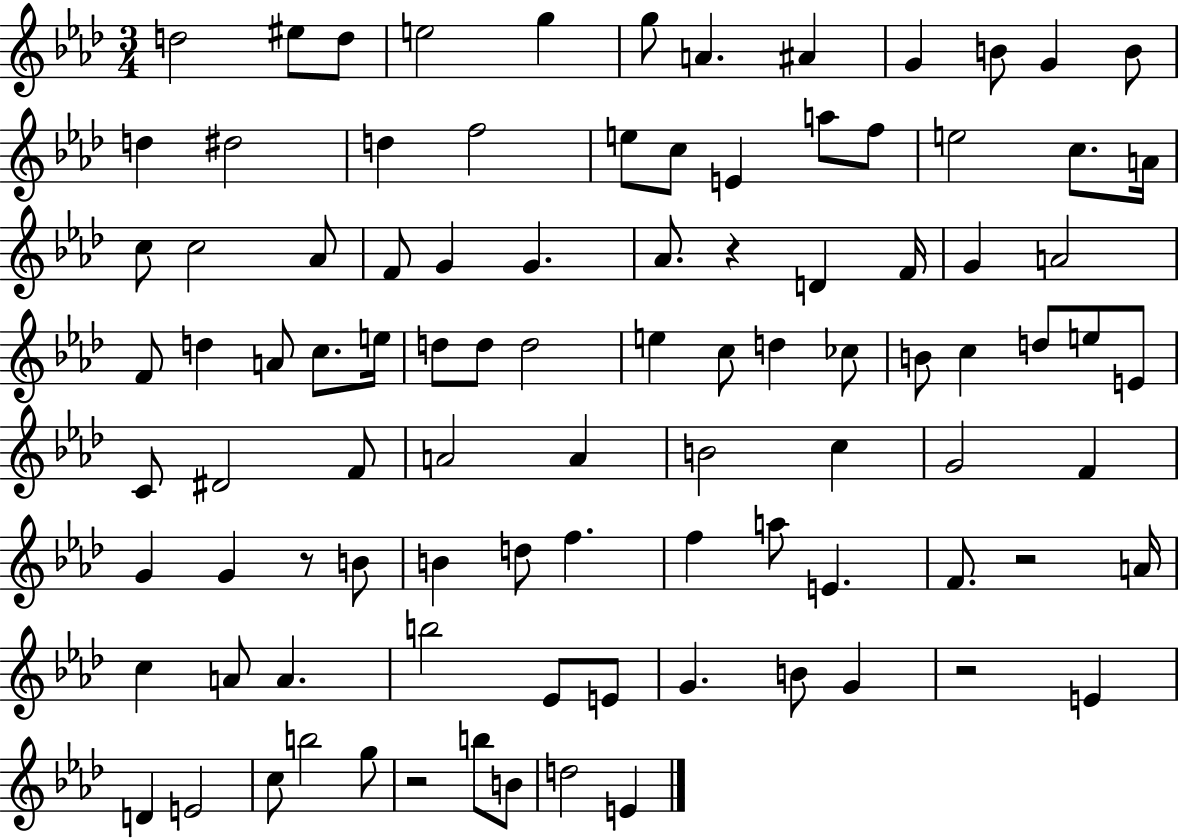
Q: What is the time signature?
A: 3/4